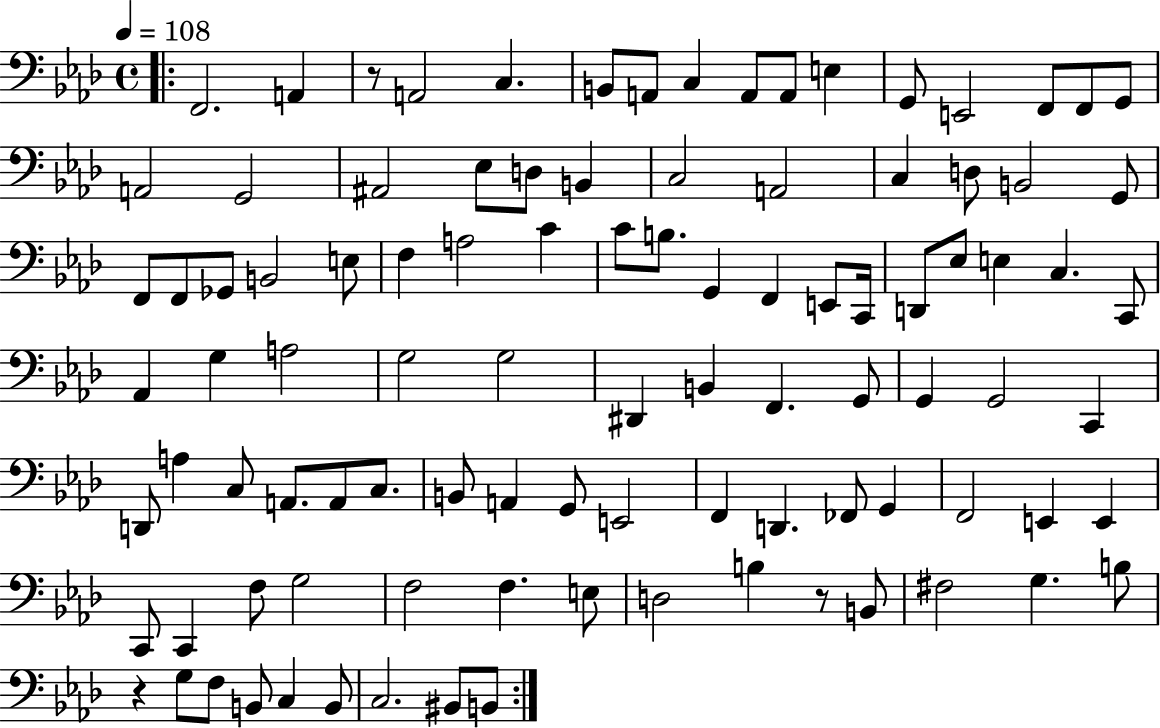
F2/h. A2/q R/e A2/h C3/q. B2/e A2/e C3/q A2/e A2/e E3/q G2/e E2/h F2/e F2/e G2/e A2/h G2/h A#2/h Eb3/e D3/e B2/q C3/h A2/h C3/q D3/e B2/h G2/e F2/e F2/e Gb2/e B2/h E3/e F3/q A3/h C4/q C4/e B3/e. G2/q F2/q E2/e C2/s D2/e Eb3/e E3/q C3/q. C2/e Ab2/q G3/q A3/h G3/h G3/h D#2/q B2/q F2/q. G2/e G2/q G2/h C2/q D2/e A3/q C3/e A2/e. A2/e C3/e. B2/e A2/q G2/e E2/h F2/q D2/q. Fb2/e G2/q F2/h E2/q E2/q C2/e C2/q F3/e G3/h F3/h F3/q. E3/e D3/h B3/q R/e B2/e F#3/h G3/q. B3/e R/q G3/e F3/e B2/e C3/q B2/e C3/h. B#2/e B2/e